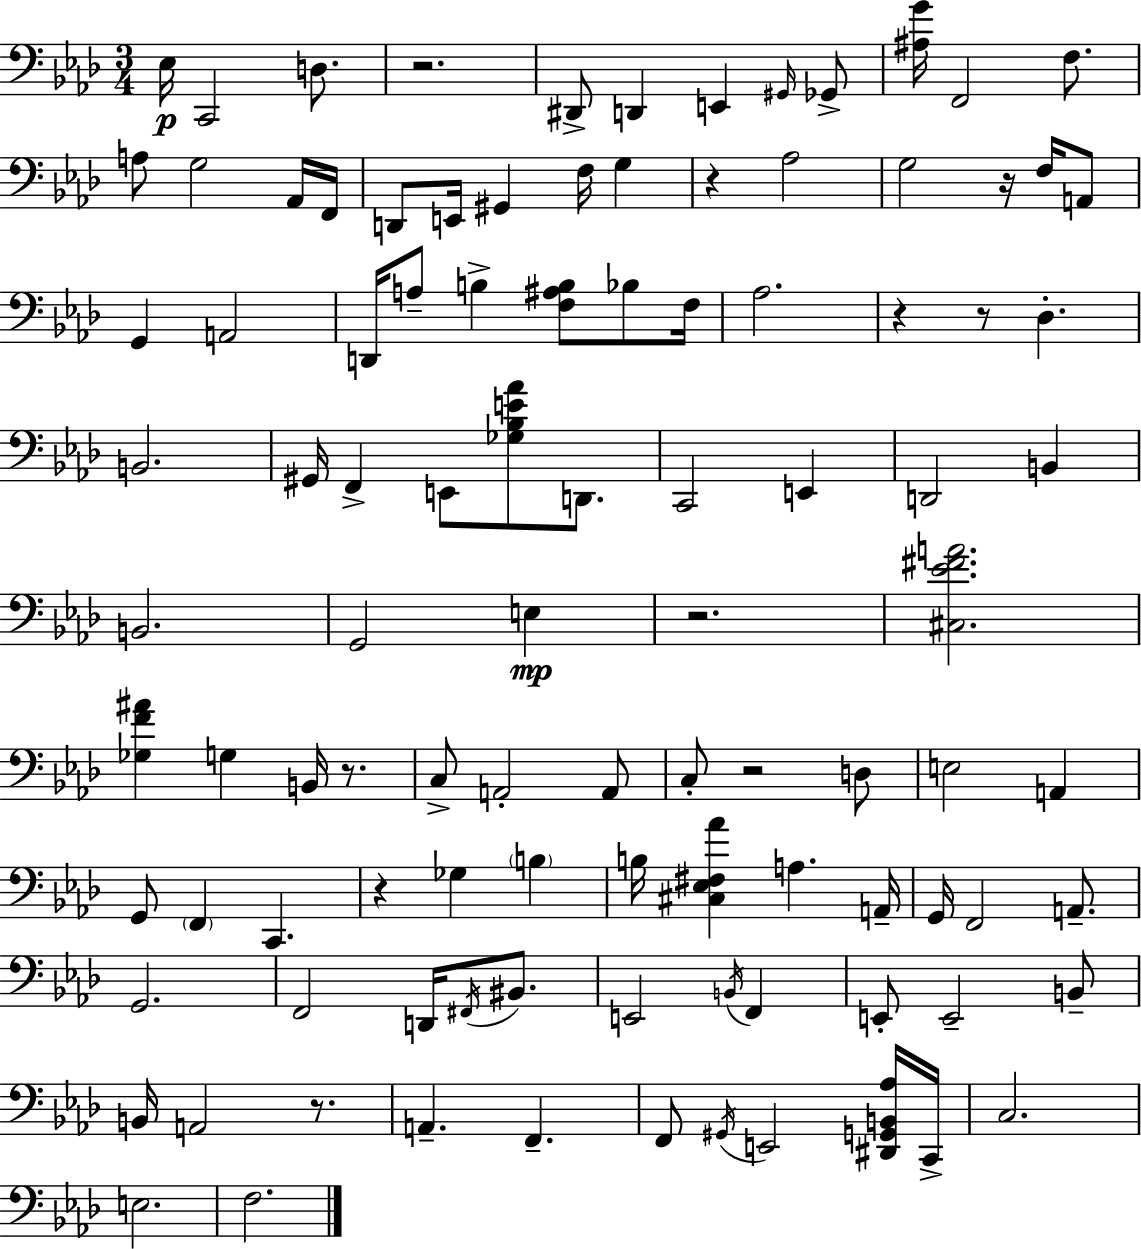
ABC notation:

X:1
T:
M:3/4
L:1/8
K:Fm clef=bass
!p!E,/2 C,,4 =D,3/2 | z6 | !accent!^D,, =D,,2 =E,,2 {^G,,/2} !accent!_G,, | [^A,G]/2 F,,4 F,3/2 |
=A, G,4 _A,,/2 F,,/2 | =D,, =E,,/2 ^G,,2 F,/2 =G,2 | z2 A,4 | G,4 z/2 F,/2 =A,, |
G,,2 =A,,4 | =D,,/2 !tenuto!=A, !accent!=B,2 [F,^A,=B,] _B, F,/2 | A,6 | z2 z .D,3 |
=B,,6 | ^G,,/2 !accent!F,,2 =E,, [_G,B,=EA] =D,,3/2 | C,,4 =E,,2 | =D,,4 =B,,2 |
=B,,6 | G,,4 !mp!=E,2 | z6 | [^C,E^F=A]6 |
[_G,F^A]2 =G,2 =B,,/2 z3/2 | !accent!C, .=A,,4 =A,, | .C, z4 =D, | =E,4 =A,,2 |
G,, F,,2 C,,3 | z2 _G,2 =B,2 | =B,/2 [^C,E,^F,A]2 =A,3 !tenuto!=A,,/2 | G,,/2 F,,4 !tenuto!=A,,3/2 |
G,,6 | F,,4 =D,,/2 {/^F,,/2} ^B,,3/2 | =E,,4 {/=B,,/2} F,,2 | .=E,, !tenuto!=E,,4 !tenuto!=B,, |
=B,,/2 =A,,4 z3/2 | !tenuto!=A,,3 !tenuto!F,,3 | F,, {/^G,,/2} =E,,4 [^D,,=G,,=B,,A,]/2 !accent!C,,/2 | C,6 |
=E,6 | F,6 |]